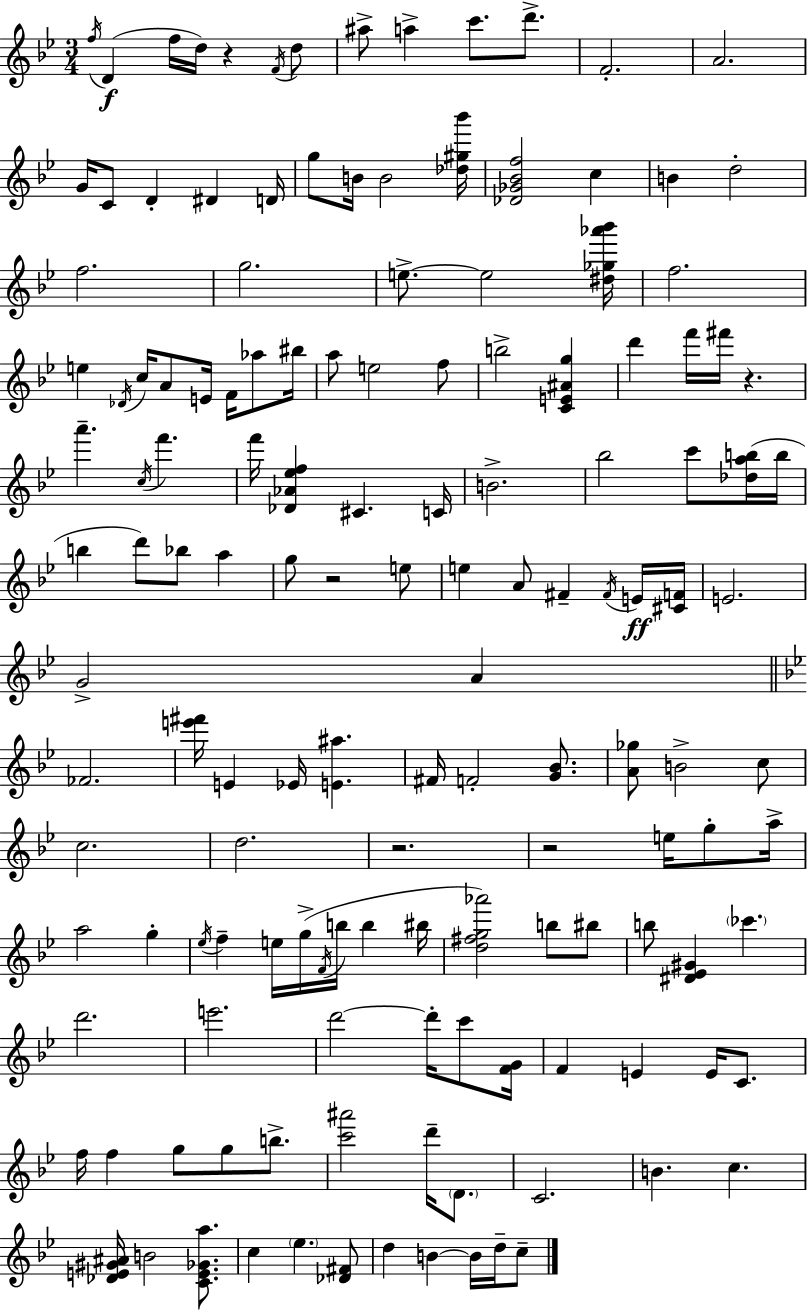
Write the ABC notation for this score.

X:1
T:
M:3/4
L:1/8
K:Gm
{/f/2} (!f!D2 f/2 d/2) z2 {/F/2} d | !accent!^a !accent!=a2 c'3/2 !accent!d'3/2 | .F6 | A6 |
G/2 C .D2 ^D2 =D/2 | g =B/2 =B4 [_d^g_b']/2 | [_D_GBf]4 c2 | =B2 .d4 |
f6 | g6 | !accent!=e3/2- =e4 [^d_g_a'b']/2 | f6 |
=e2 {/_D/2} c/2 A =E/2 F/2 _a ^b/2 | a =e4 f | !accent!=b4 [C=E^Ag]2 | d'2 f'/2 ^f'/2 z3 |
!tenuto!a'3 {/c/2} f'3 | f'/2 [_D_Aef]2 ^C3 =C/2 | !accent!=B6 | b4 c' ([_da=b]/2 =b/2 |
=b2 d') _b a2 | g z4 =e | =e2 A !tenuto!^F2 {/^F/2} !ff!=E/2 [^C=F]/2 | =E6 |
!accent!G4 A2 ||
K:Bb
_F6 | [=e'^f']/2 =E2 _E/2 [=E^a]3 | ^F/2 .=F4 [GB]3/2 | [A_g] !accent!=B4 c |
c6 | d6 | z6 | z4 =e/2 .g !accent!a/2 |
a4 .g2 | {/e/2} !tenuto!f2 =e/2 (!accent!g/2 {/F/2} =b/2 =b2 ^b/2 | [d^fg_a']4) =b ^b | =b [^DE^G]2 _c'3 |
d'6 | =e'6 | d'4- .d'/2 c' [FG]/2 | F2 =E2 =E/2 C3/2 |
f/2 f2 g g !accent!=b3/2 | [c'^a']4 !tenuto!d'/2 D3/2 | C6 | =B3 c3 |
[_D=E^G^A]/2 =B4 [C=E_G=a]3/2 | c2 e3 [_D^F] | d2 =B2- =B/2 !tenuto!d/2 !tenuto!c |]